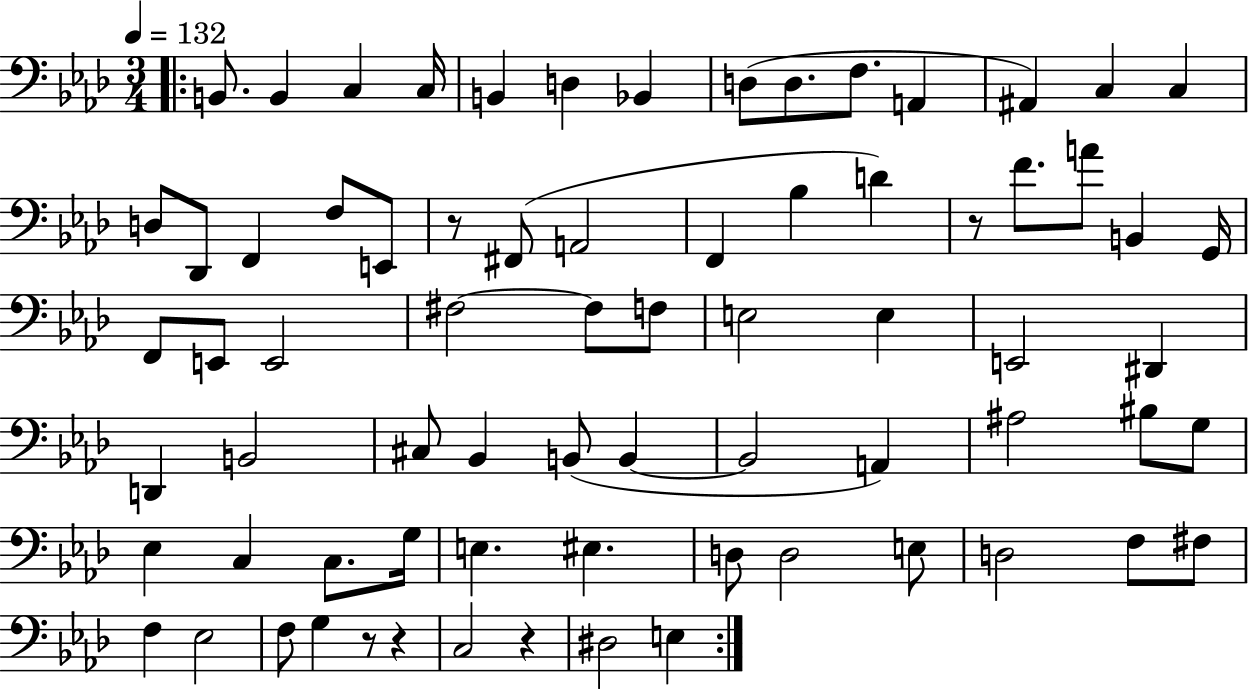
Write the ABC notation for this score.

X:1
T:
M:3/4
L:1/8
Q:1/4=132
K:Ab clef=bass
|: =B,,3/2 =B,,2 C,2 C,/2 | =B,,2 =D,2 _B,,2 | (=D, =D,3/2 F,3/2 =A,,2 | ^A,,2) C,2 C,2 |
=D, _D,, F,,2 F, =E,, | z (^F,, =A,,4 | F,,2 B,2 =D2) | z F3/2 =A =B,,2 G,,/2 |
F,, =E,, =E,,4 | ^F,4- ^F, =F, | =E,4 =E,2 | =E,,4 ^D,,2 |
=D,,2 =B,,4 | ^C, B,,2 (=B,, =B,,2- | =B,,4 =A,,2) | ^A,4 ^B, G, |
E,2 C,2 C,3/2 G,/2 | =E,3 ^E,3 | =D, =D,4 =E, | =D,4 F, ^F, |
F,2 E,4 | F, G,2 z z2 | C,4 z2 | ^D,4 =E,2 :|